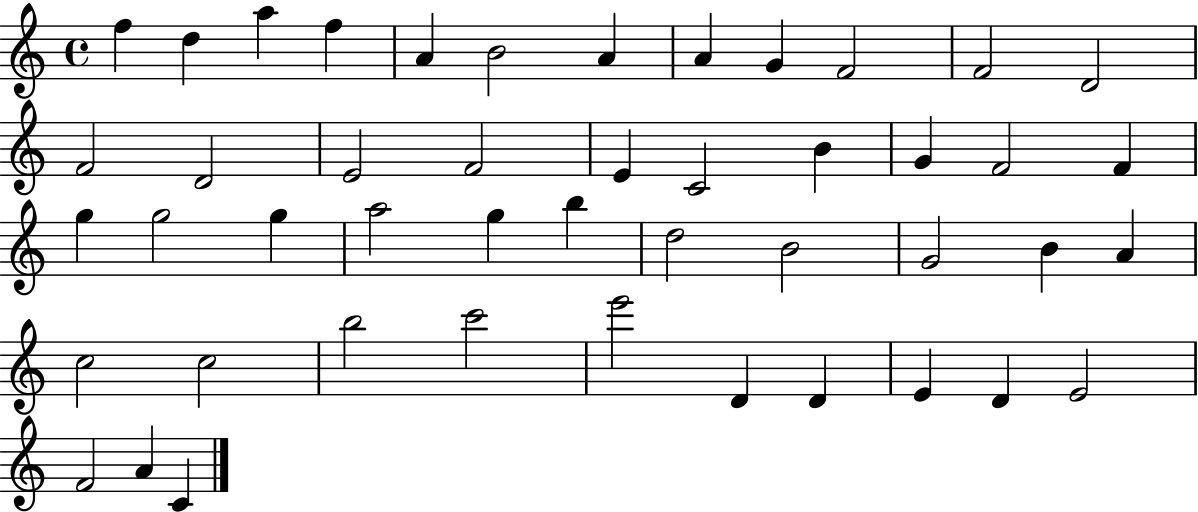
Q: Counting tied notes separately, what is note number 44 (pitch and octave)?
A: F4